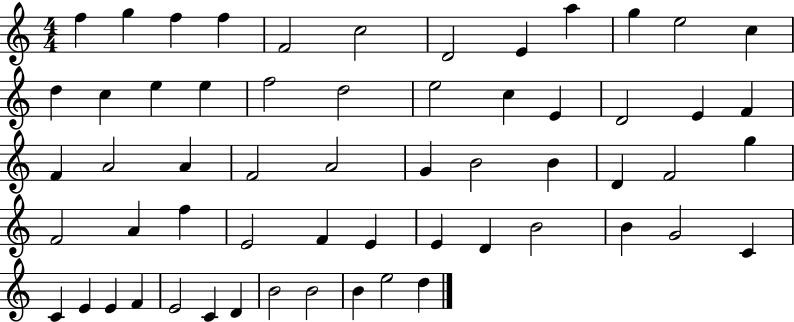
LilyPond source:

{
  \clef treble
  \numericTimeSignature
  \time 4/4
  \key c \major
  f''4 g''4 f''4 f''4 | f'2 c''2 | d'2 e'4 a''4 | g''4 e''2 c''4 | \break d''4 c''4 e''4 e''4 | f''2 d''2 | e''2 c''4 e'4 | d'2 e'4 f'4 | \break f'4 a'2 a'4 | f'2 a'2 | g'4 b'2 b'4 | d'4 f'2 g''4 | \break f'2 a'4 f''4 | e'2 f'4 e'4 | e'4 d'4 b'2 | b'4 g'2 c'4 | \break c'4 e'4 e'4 f'4 | e'2 c'4 d'4 | b'2 b'2 | b'4 e''2 d''4 | \break \bar "|."
}